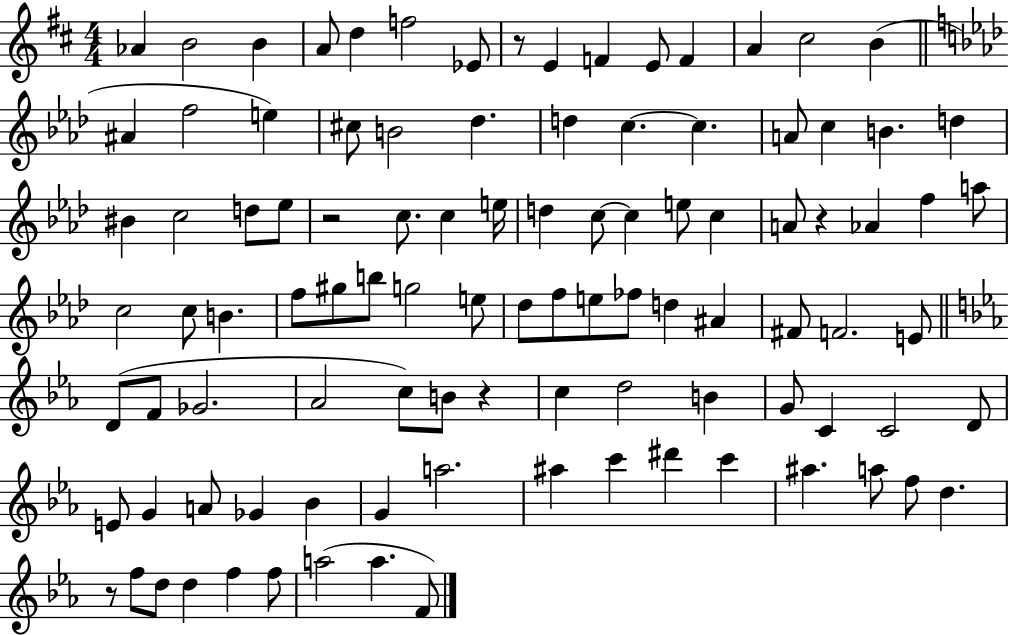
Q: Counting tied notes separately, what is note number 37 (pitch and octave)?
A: C5